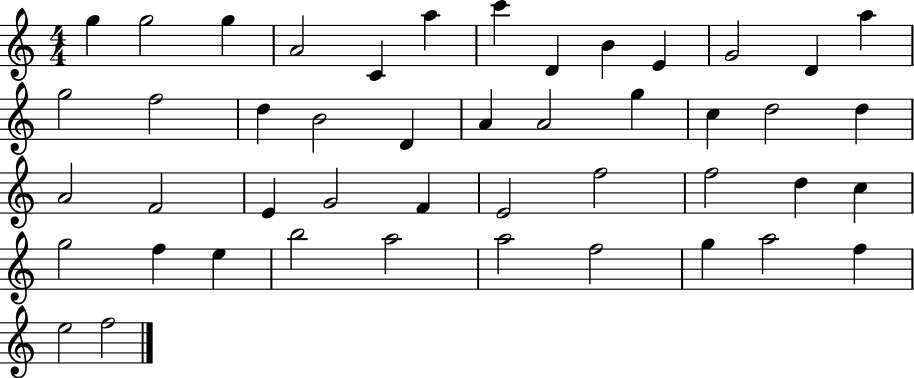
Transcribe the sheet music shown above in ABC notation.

X:1
T:
M:4/4
L:1/8
K:C
g2 g4 g2 | A4 C2 a2 | c'2 D2 B2 E2 | G4 D2 a2 |
g4 f4 | d2 B4 D2 | A2 A4 g2 | c2 d4 d2 |
A4 F4 | E2 G4 F2 | E4 f4 | f4 d2 c2 |
g4 f2 e2 | b4 a4 | a4 f4 | g2 a4 f2 |
e4 f4 |]